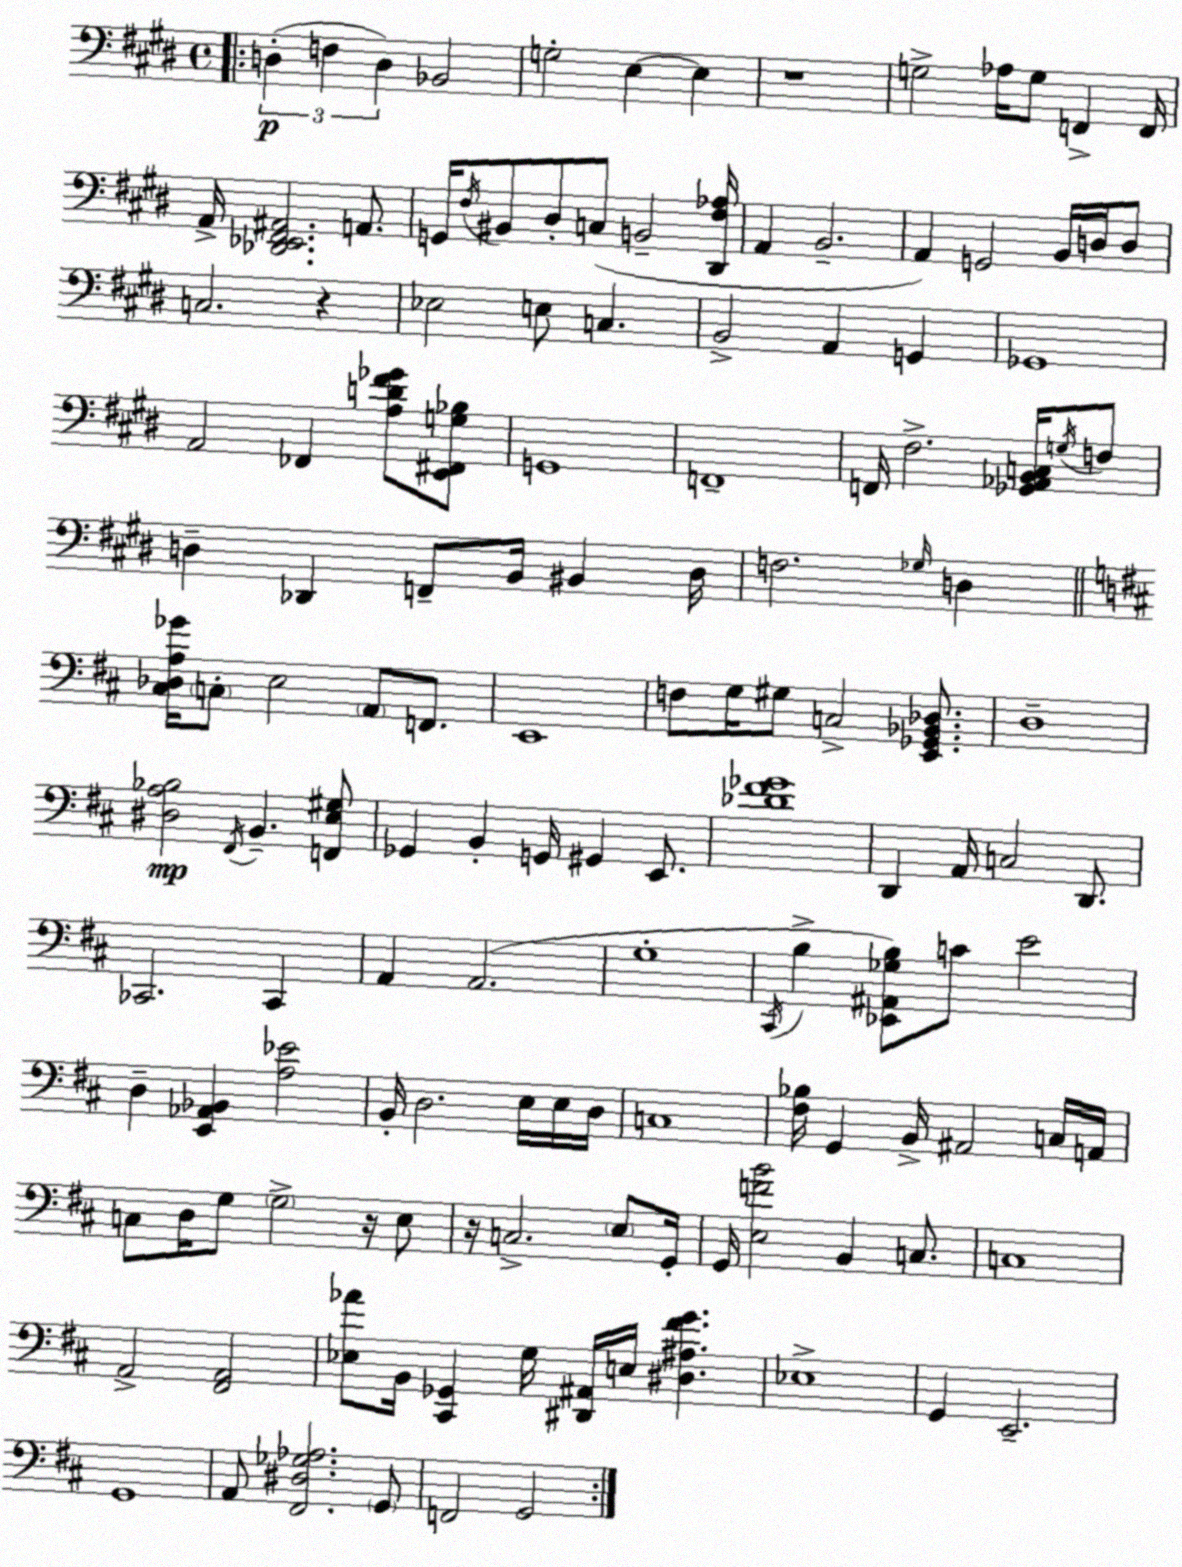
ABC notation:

X:1
T:
M:C
L:1/8
K:E clef=bass
|: (3(!p!.=D,2 =F,2 =D,2) _B,,4 | .=G,4 E,2- E,2 | z8 | !accent!=G,4 _A,/2 =G, !accent!=F,,2 =F,,/2 |
!accent!A,,/2 [_D,,_E,,F,,^A,,]6 =A,,3/2 | =G,,/2 {/F,/2} ^B,, .D, (=C, !tenuto!=B,,4 [D,,F,_A,]/2 | A,,2 !tenuto!B,,6 | A,,2) =G,,4 B,,/2 =D,/2 =D, |
=C,6 z2 | _E,4 =E, =C,3 | !accent!B,,4 A,,2 =G,,2 | _G,,8 |
A,,4 _F,,2 [A,=D^F_G] [E,,^F,,=G,_B,] | =G,,8 | !tenuto!=F,,8 | =F,,/2 !accent!^F,6 [_G,,_A,,B,,=C,]/2 {/=G,/2} =F, |
!tenuto!=D,2 _D,,2 !tenuto!=F,, B,,/2 ^B,,2 =D,/2 | =F,6 {_G,/2} =D,2 ||
K:D clef=bass
[C,_D,A,_G]/2 .=C, E,4 A,, =F,,3/2 | E,,8 | =F, G,/2 ^G, !accent!=C,4 [E,,_G,,_B,,_D,]3/2 | !tenuto!D,8 |
!mp![^D,A,_B,]4 {/F,,/2} !tenuto!=B,,3 [=F,,E,^G,] | _G,,2 .B,,2 =G,,/2 ^G,,2 E,,3/2 | [_DF_G]8 | D,,2 A,,/2 =C,4 D,,3/2 |
_C,,6 _C,,2 | A,,2 (A,,6 | .G,8 | {/C,,/2} !accent!B,2 [_E,,^A,,_G,B,]) =C =E4 |
!tenuto!D,2 [E,,_A,,_B,,]2 [=A,_E]4 | .B,,/2 D,6 E,/2 E,/2 D,/2 | =C,8 | [F,_B,]/2 G,,2 !accent!=B,,/2 ^A,,4 =C,/2 =A,,/2 |
=C, D,/2 G, !accent!G,4 z/2 E, | z/2 !accent!=C,6 E, .G,,/2 | G,,/2 [E,=FB]4 B,,2 =C,3/2 | =C,8 |
!accent!A,,4 [F,,A,,]4 | [_E,_A] B,,/2 [C,,_G,,]2 =G,/2 [^D,,^A,,]/2 =E,/2 [^D,^A,F=G]3 | !accent!_E,8 | G,,2 !tenuto!E,,6 |
G,,8 | A,, [F,,^D,_G,_A,]6 =G,, | =F,,4 G,,4 :|